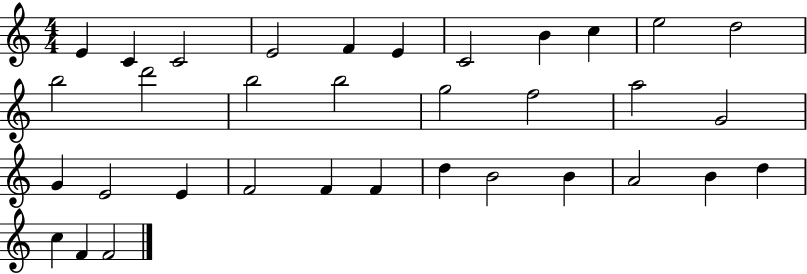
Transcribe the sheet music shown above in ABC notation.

X:1
T:
M:4/4
L:1/8
K:C
E2 C2 C4 | E4 F2 E2 | C4 B2 c2 | e4 d4 |
b4 d'4 | b4 b4 | g4 f4 | a4 G4 |
G2 E4 E2 | F4 F2 F2 | d2 B4 B2 | A4 B2 d2 |
c2 F2 F4 |]